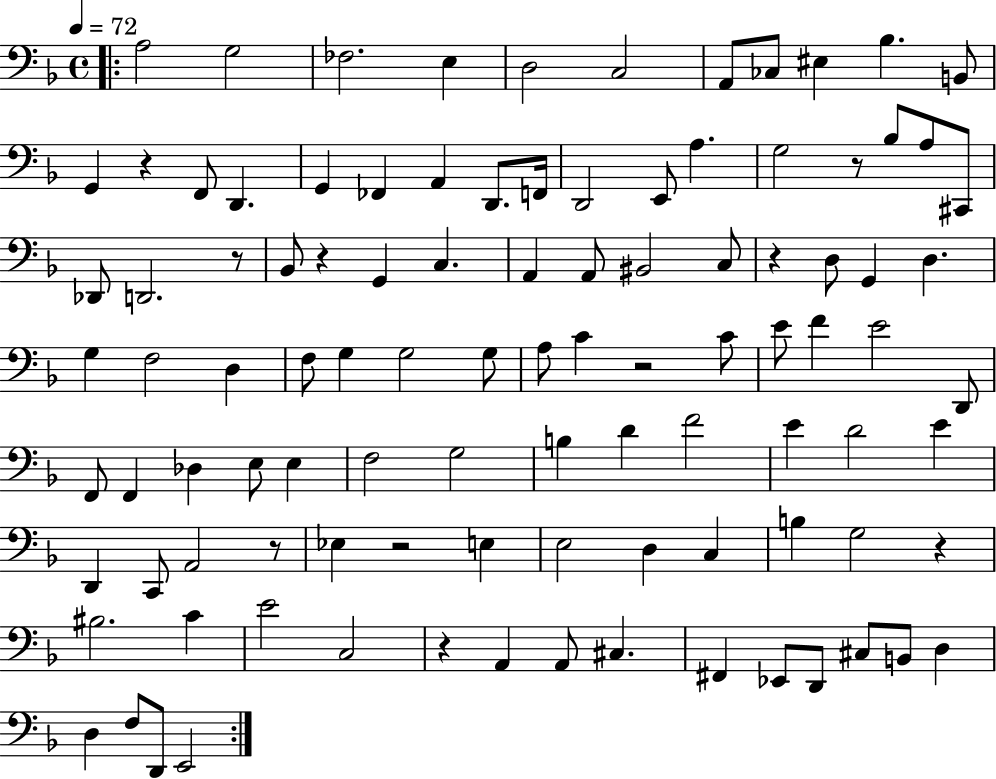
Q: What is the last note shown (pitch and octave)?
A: E2